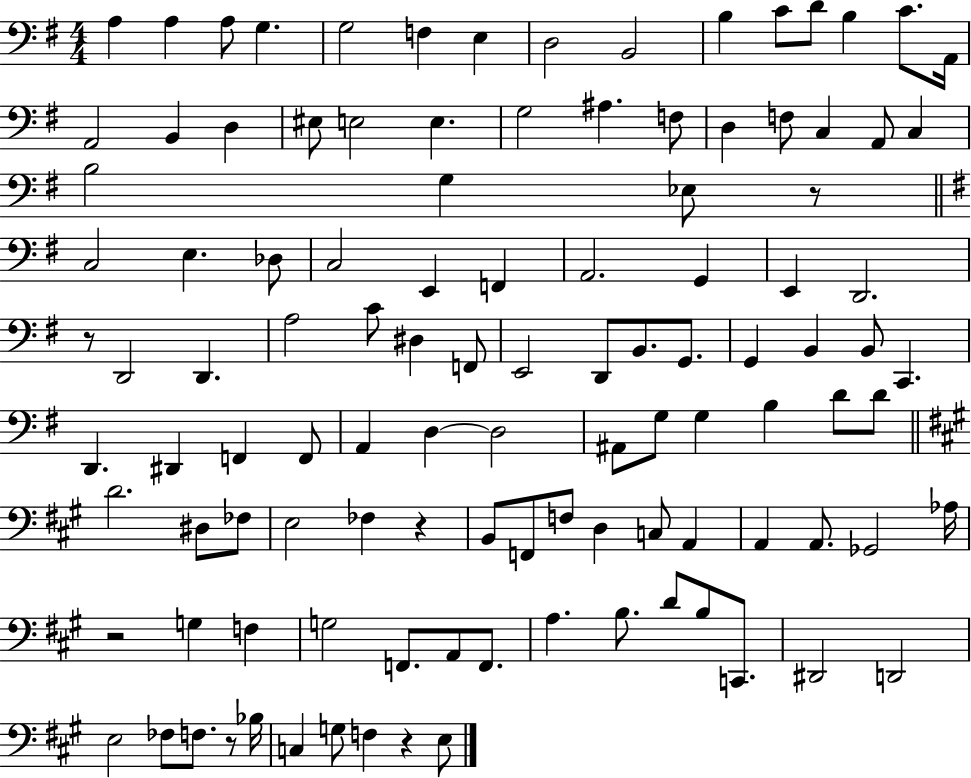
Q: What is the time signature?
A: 4/4